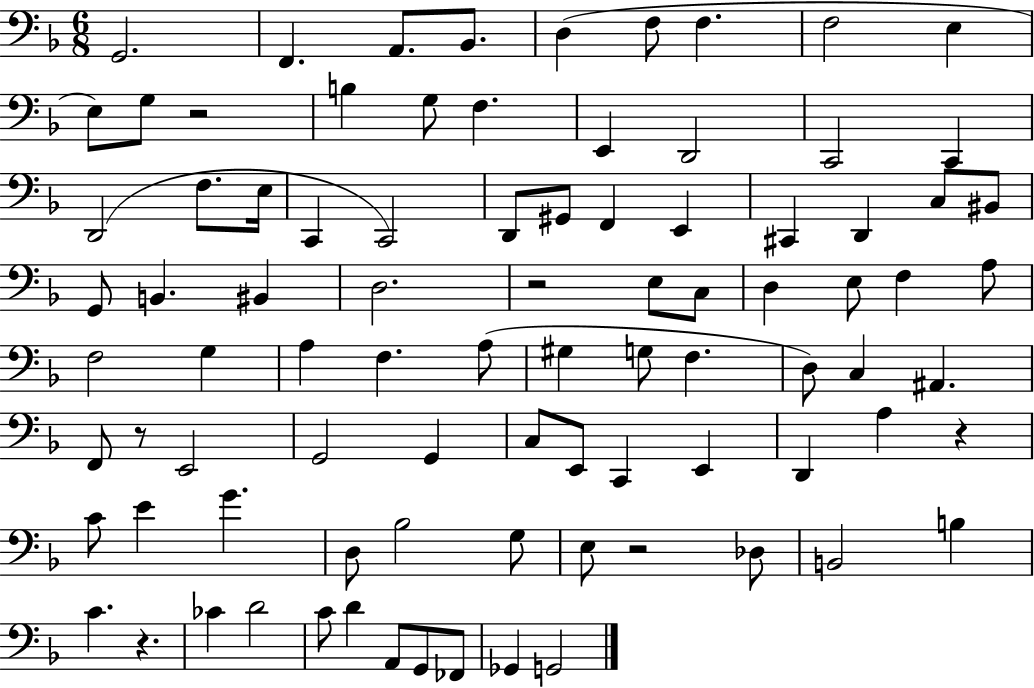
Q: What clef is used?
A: bass